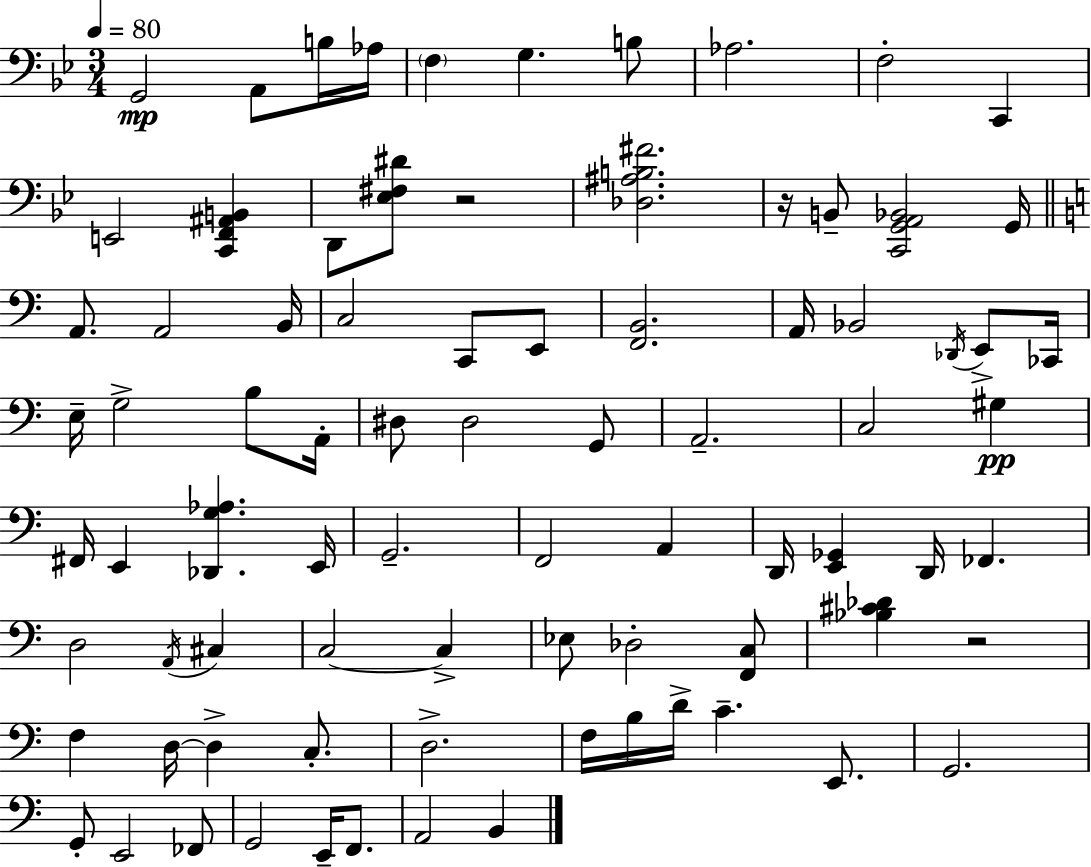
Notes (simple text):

G2/h A2/e B3/s Ab3/s F3/q G3/q. B3/e Ab3/h. F3/h C2/q E2/h [C2,F2,A#2,B2]/q D2/e [Eb3,F#3,D#4]/e R/h [Db3,A#3,B3,F#4]/h. R/s B2/e [C2,G2,A2,Bb2]/h G2/s A2/e. A2/h B2/s C3/h C2/e E2/e [F2,B2]/h. A2/s Bb2/h {Db2/s} E2/e Cb2/s E3/s G3/h B3/e A2/s D#3/e D#3/h G2/e A2/h. C3/h G#3/q F#2/s E2/q [Db2,G3,Ab3]/q. E2/s G2/h. F2/h A2/q D2/s [E2,Gb2]/q D2/s Fb2/q. D3/h {A2/s} C#3/q C3/h C3/q Eb3/e Db3/h [F2,C3]/e [Bb3,C#4,Db4]/q R/h F3/q D3/s D3/q C3/e. D3/h. F3/s B3/s D4/s C4/q. E2/e. G2/h. G2/e E2/h Fb2/e G2/h E2/s F2/e. A2/h B2/q